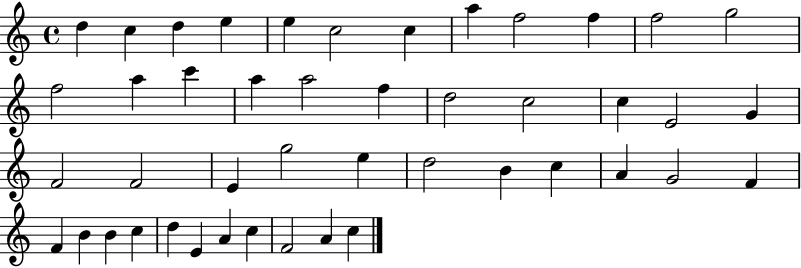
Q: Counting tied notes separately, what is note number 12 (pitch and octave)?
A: G5